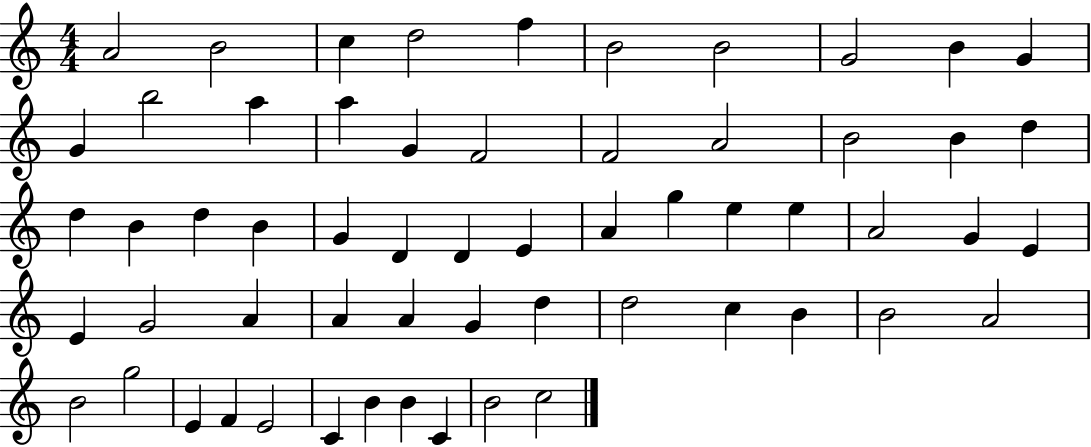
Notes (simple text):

A4/h B4/h C5/q D5/h F5/q B4/h B4/h G4/h B4/q G4/q G4/q B5/h A5/q A5/q G4/q F4/h F4/h A4/h B4/h B4/q D5/q D5/q B4/q D5/q B4/q G4/q D4/q D4/q E4/q A4/q G5/q E5/q E5/q A4/h G4/q E4/q E4/q G4/h A4/q A4/q A4/q G4/q D5/q D5/h C5/q B4/q B4/h A4/h B4/h G5/h E4/q F4/q E4/h C4/q B4/q B4/q C4/q B4/h C5/h